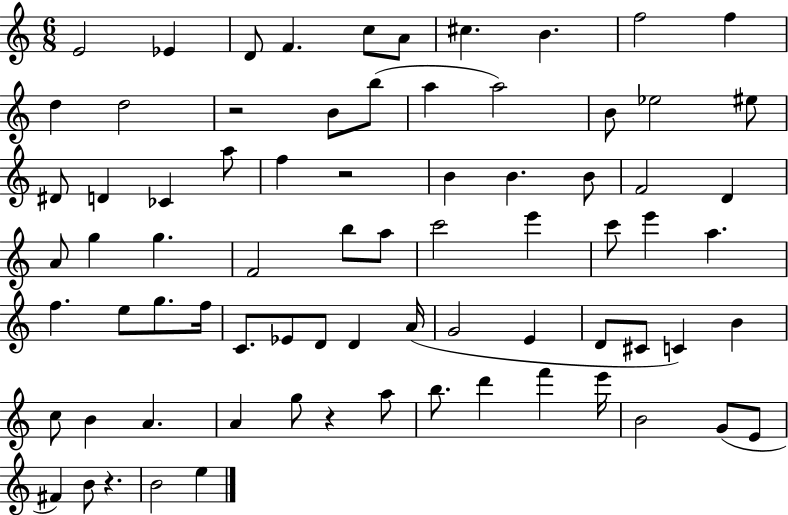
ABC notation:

X:1
T:
M:6/8
L:1/8
K:C
E4 _E2 | D F3 c A | ^c3 B3 | f4 f2 |
d2 d4 | z4 B (b | a2 a4) | B _e4 ^e |
^D =D2 _C2 a | f2 z4 | B2 B3 B | F4 D2 |
A g2 g3 | F4 b a | c'4 e'2 | c' e'2 a3 |
f3 e g3/2 f/2 | C3/2 _E D D2 (A/2 | G4 E2 | D ^C =C2) B2 |
c B2 A3 | A2 g z2 a | b3/2 d'2 f'2 e'/2 | B4 (G E |
^F2) B z3 | B4 e2 |]